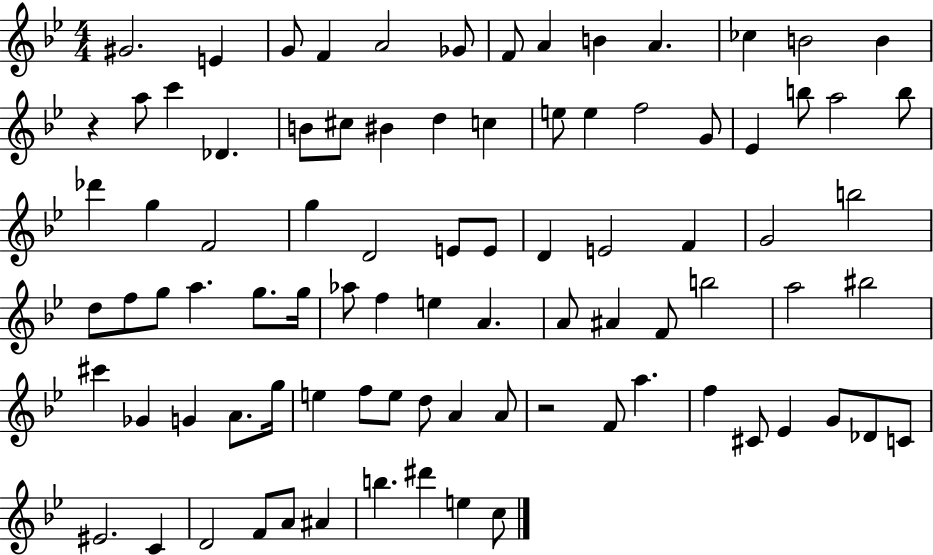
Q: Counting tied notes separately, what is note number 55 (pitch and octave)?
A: B5